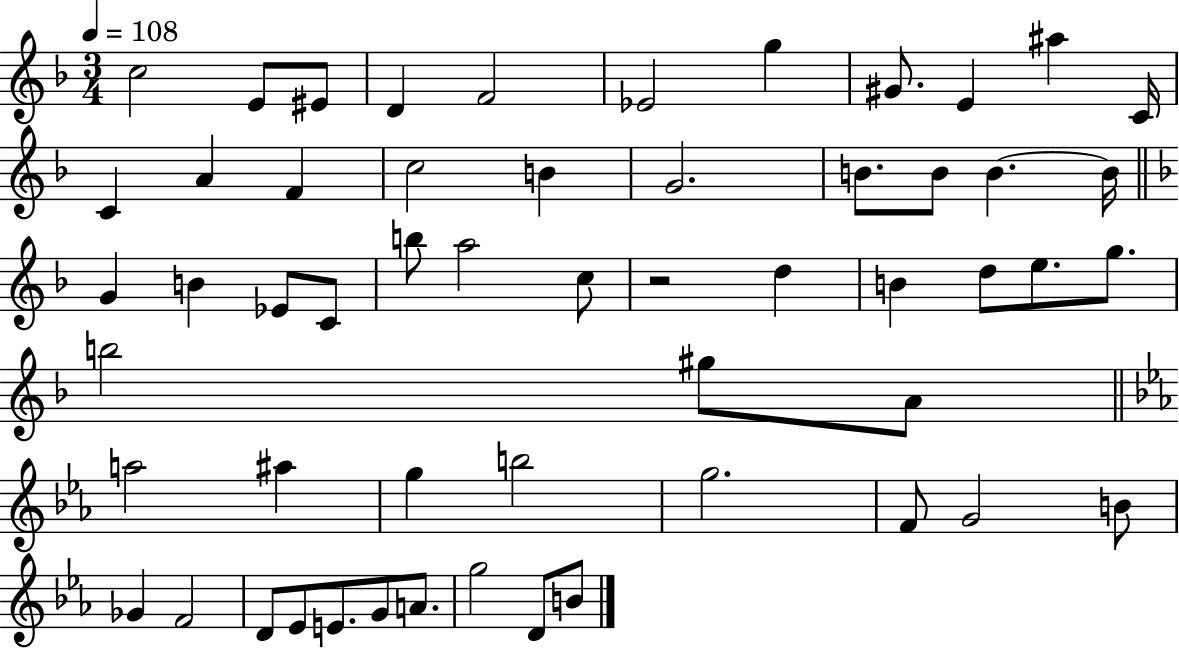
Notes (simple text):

C5/h E4/e E#4/e D4/q F4/h Eb4/h G5/q G#4/e. E4/q A#5/q C4/s C4/q A4/q F4/q C5/h B4/q G4/h. B4/e. B4/e B4/q. B4/s G4/q B4/q Eb4/e C4/e B5/e A5/h C5/e R/h D5/q B4/q D5/e E5/e. G5/e. B5/h G#5/e A4/e A5/h A#5/q G5/q B5/h G5/h. F4/e G4/h B4/e Gb4/q F4/h D4/e Eb4/e E4/e. G4/e A4/e. G5/h D4/e B4/e